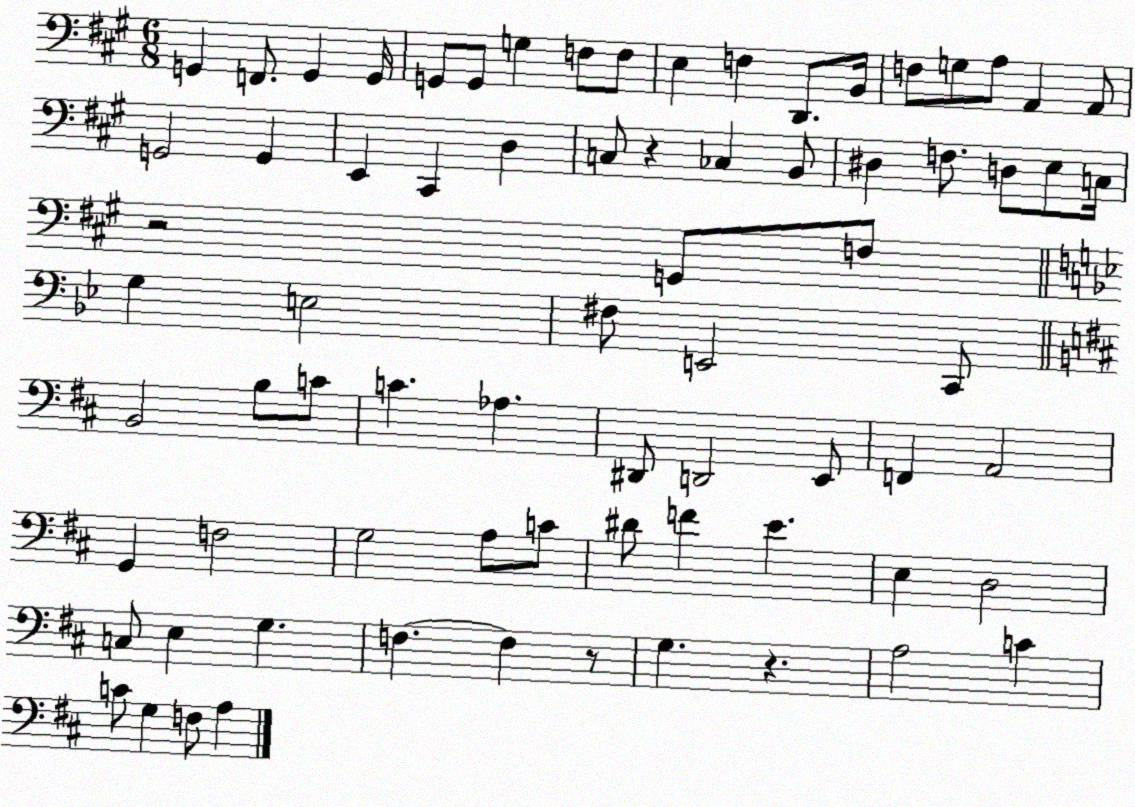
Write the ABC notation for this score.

X:1
T:
M:6/8
L:1/8
K:A clef=bass
=G,,2 =F,,3/2 =G,,2 =G,,/2 | =G,, =G,, =G,2 =F, =F, | E,2 =F,2 D,,3/2 B,,/2 | =F, =G, A, A,,2 A,, |
=G,,4 =G,,2 | E,,2 C,,2 D,2 | =C, z2 _C,2 B,, | ^D,2 =F,3/2 =D, E, =C,/2 |
z4 =G,, =F, ||
K:Bb clef=bass
G,2 =E,4 | ^F, =E,,4 C,, ||
K:Bm clef=bass
B,,4 B, =C | =C3 _A,3 | ^D,, =D,,4 E,, | =F,,2 A,,4 |
G,,2 =F,4 | G,4 A, =C | ^D =F2 E3 | E,2 D,4 |
=C, E,2 G,3 | =F,3- =F,2 z | G,3 z3 | A,4 =C2 |
=C G,2 =F, A,2 |]